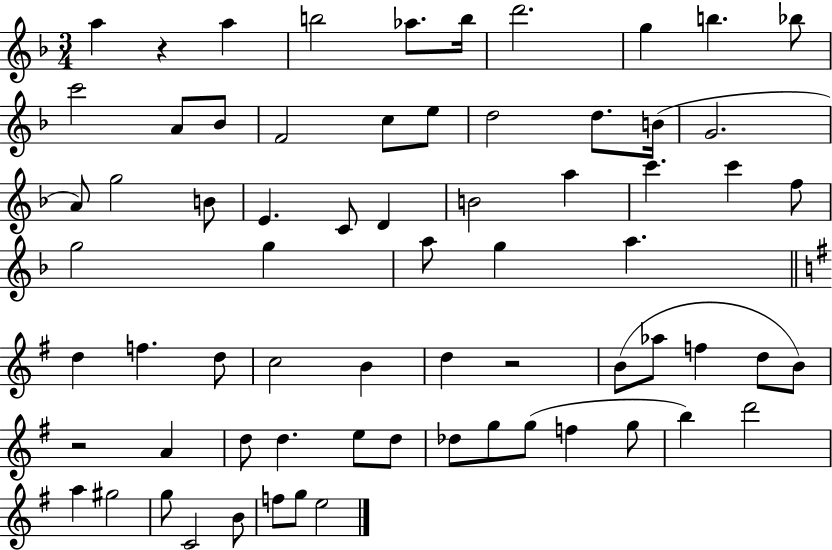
{
  \clef treble
  \numericTimeSignature
  \time 3/4
  \key f \major
  a''4 r4 a''4 | b''2 aes''8. b''16 | d'''2. | g''4 b''4. bes''8 | \break c'''2 a'8 bes'8 | f'2 c''8 e''8 | d''2 d''8. b'16( | g'2. | \break a'8) g''2 b'8 | e'4. c'8 d'4 | b'2 a''4 | c'''4. c'''4 f''8 | \break g''2 g''4 | a''8 g''4 a''4. | \bar "||" \break \key g \major d''4 f''4. d''8 | c''2 b'4 | d''4 r2 | b'8( aes''8 f''4 d''8 b'8) | \break r2 a'4 | d''8 d''4. e''8 d''8 | des''8 g''8 g''8( f''4 g''8 | b''4) d'''2 | \break a''4 gis''2 | g''8 c'2 b'8 | f''8 g''8 e''2 | \bar "|."
}